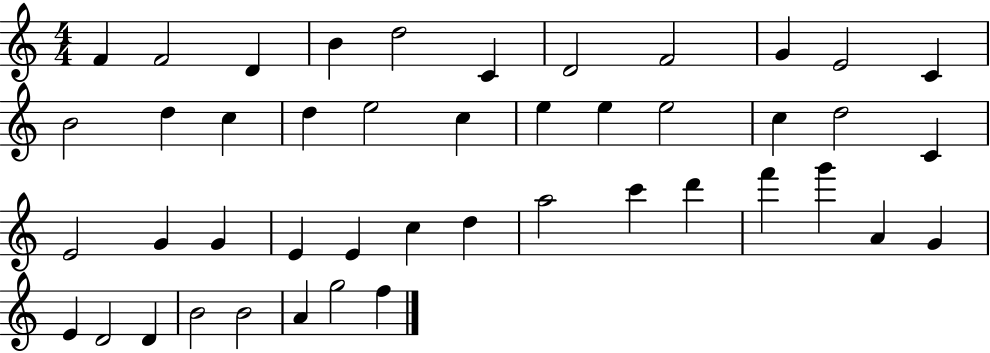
F4/q F4/h D4/q B4/q D5/h C4/q D4/h F4/h G4/q E4/h C4/q B4/h D5/q C5/q D5/q E5/h C5/q E5/q E5/q E5/h C5/q D5/h C4/q E4/h G4/q G4/q E4/q E4/q C5/q D5/q A5/h C6/q D6/q F6/q G6/q A4/q G4/q E4/q D4/h D4/q B4/h B4/h A4/q G5/h F5/q